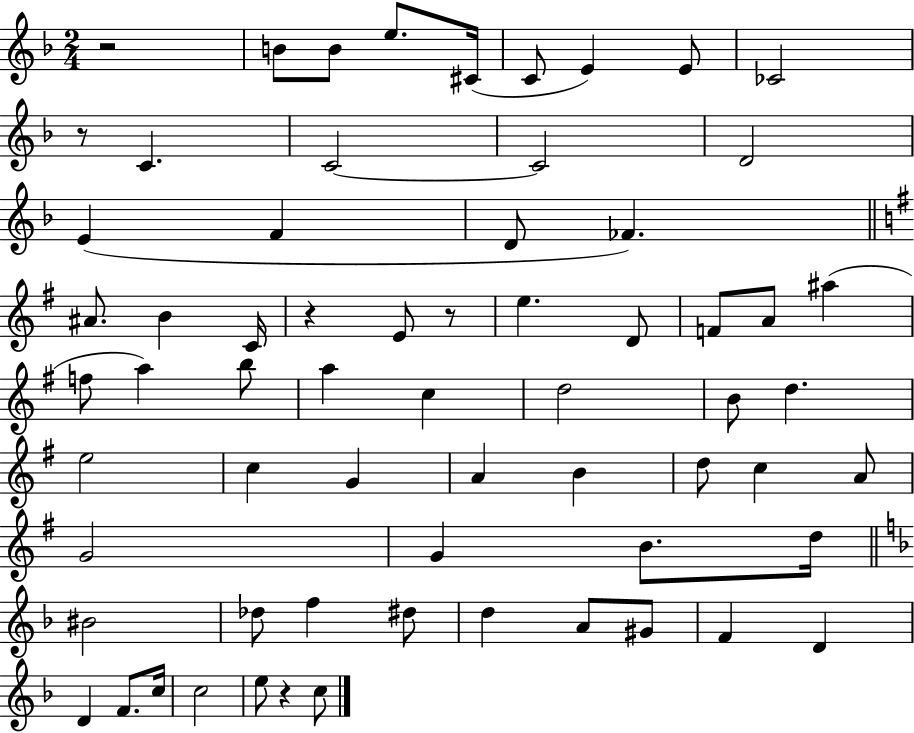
R/h B4/e B4/e E5/e. C#4/s C4/e E4/q E4/e Cb4/h R/e C4/q. C4/h C4/h D4/h E4/q F4/q D4/e Fb4/q. A#4/e. B4/q C4/s R/q E4/e R/e E5/q. D4/e F4/e A4/e A#5/q F5/e A5/q B5/e A5/q C5/q D5/h B4/e D5/q. E5/h C5/q G4/q A4/q B4/q D5/e C5/q A4/e G4/h G4/q B4/e. D5/s B#4/h Db5/e F5/q D#5/e D5/q A4/e G#4/e F4/q D4/q D4/q F4/e. C5/s C5/h E5/e R/q C5/e